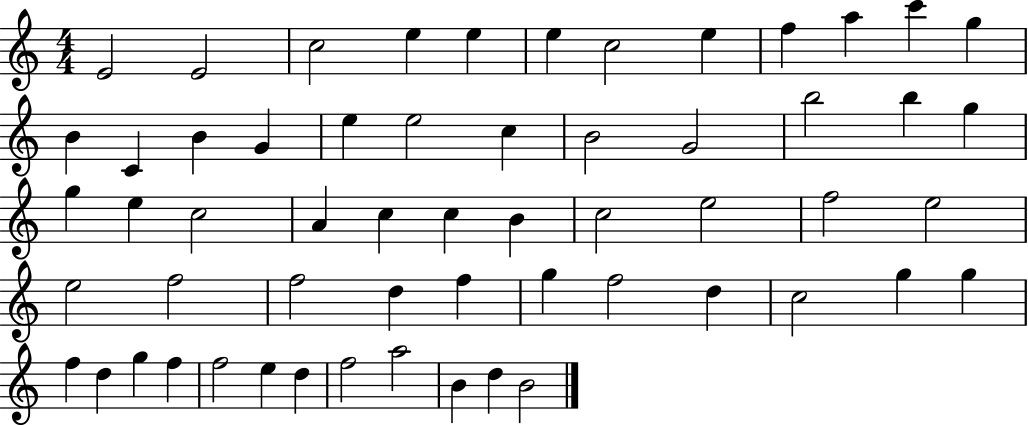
X:1
T:
M:4/4
L:1/8
K:C
E4 E4 | c4 e2 e2 | e2 c4 e2 | f2 a2 c'2 g2 |
B2 C2 B2 G2 | e2 e4 c2 | B4 G4 | b4 b2 g2 |
g2 e2 c4 | A2 c2 c2 B2 | c4 e4 | f4 e4 |
e4 f4 | f4 d2 f2 | g2 f4 d2 | c4 g2 g2 |
f2 d2 g2 f2 | f4 e2 d2 | f4 a4 | B2 d2 B4 |]